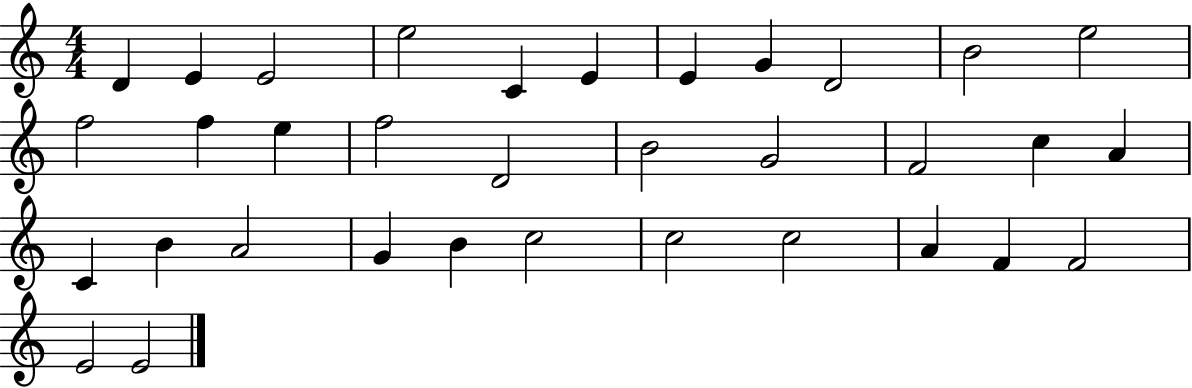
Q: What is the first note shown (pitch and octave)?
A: D4